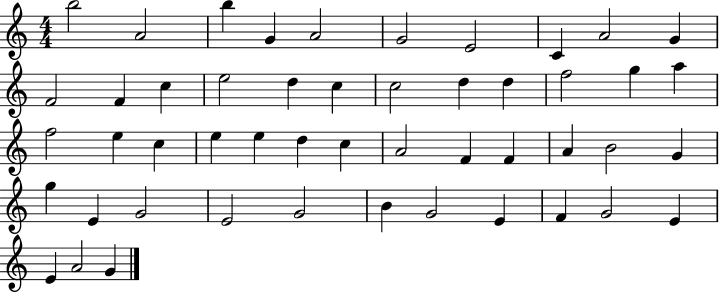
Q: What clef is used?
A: treble